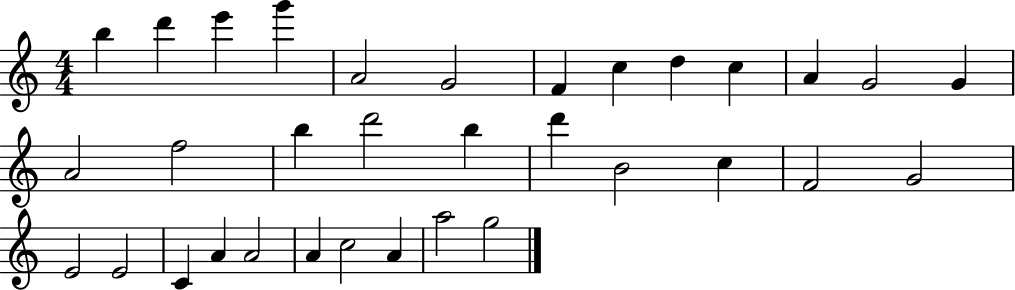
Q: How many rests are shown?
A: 0